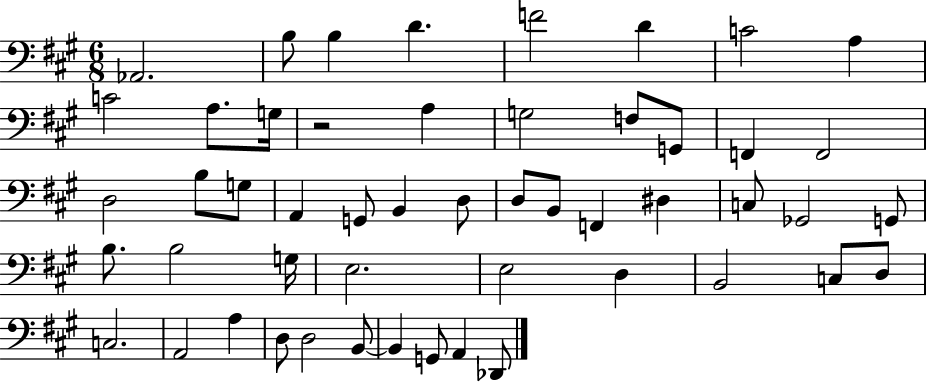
X:1
T:
M:6/8
L:1/8
K:A clef=bass
_A,,6 | B, B,2 D3 | =F4 D2 | =C4 A,2 |
=C4 A,3/2 =G,/2 | z4 A,2 | =G,4 =F, =G,, | =F,,2 =F,,4 |
D,4 B, =G, | A,,2 =G,, B,,2 D, | D, B,, =F,,2 ^D,2 | =C, _G,,4 =G,, |
B,3/2 B,4 =G,/2 | E,6 | E,4 D,2 | B,,4 =C, D, |
=C,6 | A,,4 A,2 | D, D,4 B,,- | B,,2 =G,, A,,2 _D,, |]